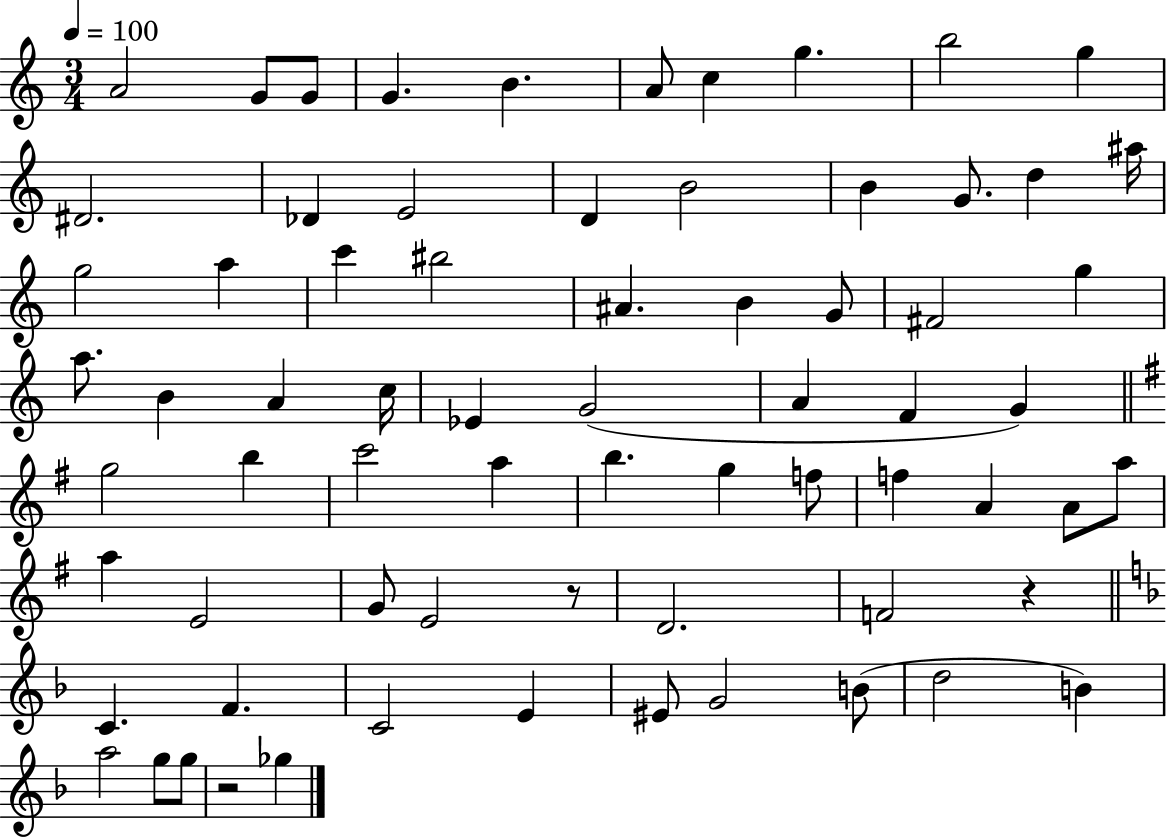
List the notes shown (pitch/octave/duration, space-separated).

A4/h G4/e G4/e G4/q. B4/q. A4/e C5/q G5/q. B5/h G5/q D#4/h. Db4/q E4/h D4/q B4/h B4/q G4/e. D5/q A#5/s G5/h A5/q C6/q B#5/h A#4/q. B4/q G4/e F#4/h G5/q A5/e. B4/q A4/q C5/s Eb4/q G4/h A4/q F4/q G4/q G5/h B5/q C6/h A5/q B5/q. G5/q F5/e F5/q A4/q A4/e A5/e A5/q E4/h G4/e E4/h R/e D4/h. F4/h R/q C4/q. F4/q. C4/h E4/q E#4/e G4/h B4/e D5/h B4/q A5/h G5/e G5/e R/h Gb5/q